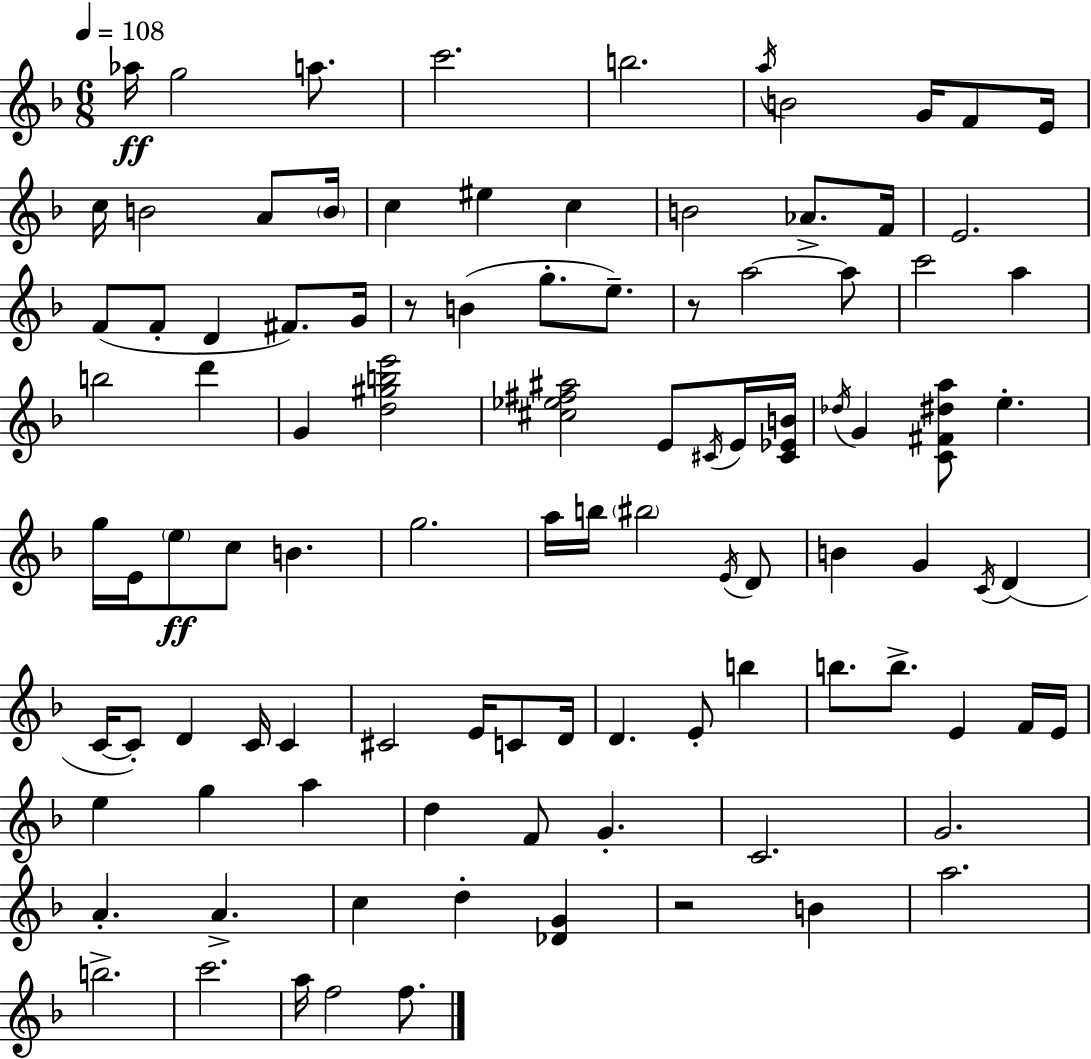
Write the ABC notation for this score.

X:1
T:
M:6/8
L:1/8
Q:1/4=108
K:F
!ff!_a/2 g4 =a3/2 | c'6 | =b6 | {/a/2} =B4 G/2 F E/2 |
c/2 =B4 A =B/2 | c2 ^e2 c2 | =B4 !accent!_A3/2 F/2 | E6 |
(F .F D2 ^F3/2) G/2 | z (=B2 .g3/2 !tenuto!e3/2) | z a4- a | c'4 a2 |
=b4 d'2 | G2 [d^g=be']4 | [^c_e^f^a]4 =E {/^C/2} =E/2 [^C_E=B]/2 | {/_d/2} G2 [C^F^da] .e3 |
g/2 E/2 !ff!e c =B3 | g6 | a/2 =b/2 ^b4 {/E/2} D | =B2 G2 {/C/2} (D2 |
C/2- .C) D2 C/2 C2 | ^C4 E/2 =C D/2 | D3 .E =b2 | =b3/2 !accent!=b3/2 E2 F/2 E/2 |
e2 g2 a2 | d2 F .G3 | C6 | G6 |
.A3 !accent!A3 | c2 .d2 [_DG]2 | z4 =B2 | a6 |
!accent!=b6 | c'6 | a/2 f4 f3/2 |]